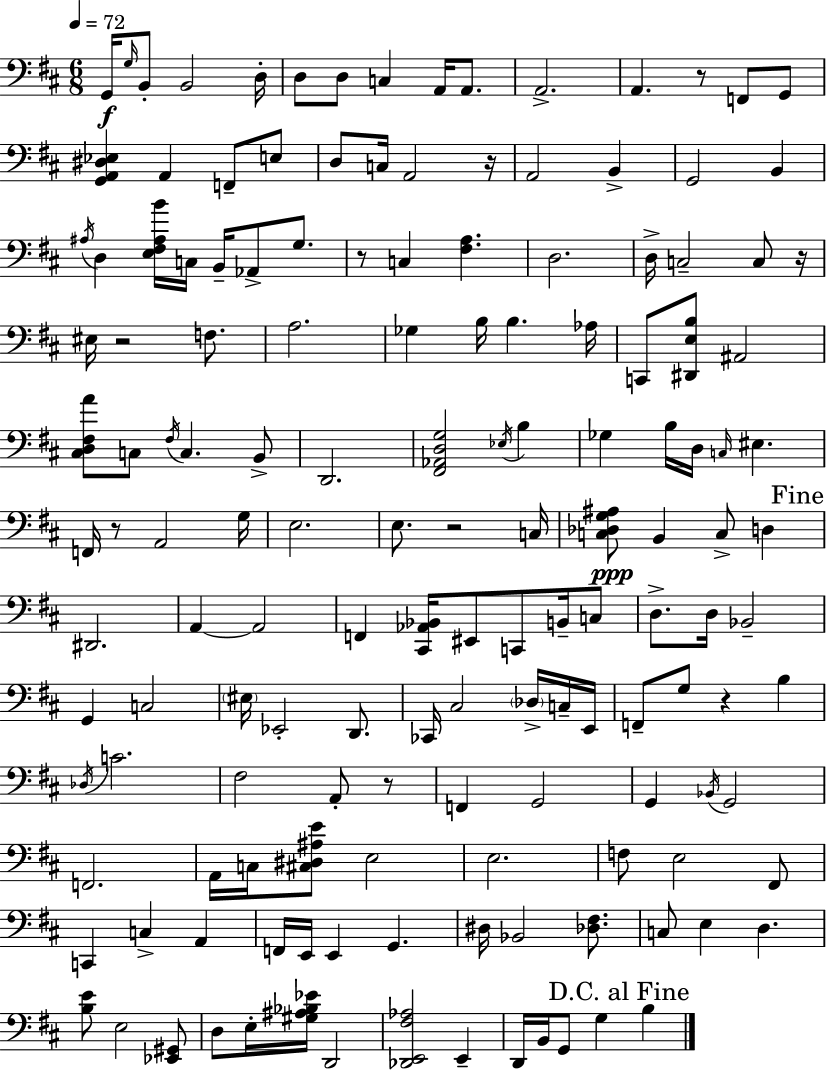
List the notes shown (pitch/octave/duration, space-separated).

G2/s {G3/s} B2/e B2/h D3/s D3/e D3/e C3/q A2/s A2/e. A2/h. A2/q. R/e F2/e G2/e [G2,A2,D#3,Eb3]/q A2/q F2/e E3/e D3/e C3/s A2/h R/s A2/h B2/q G2/h B2/q {A#3/s} D3/q [E3,F#3,A#3,B4]/s C3/s B2/s Ab2/e G3/e. R/e C3/q [F#3,A3]/q. D3/h. D3/s C3/h C3/e R/s E#3/s R/h F3/e. A3/h. Gb3/q B3/s B3/q. Ab3/s C2/e [D#2,E3,B3]/e A#2/h [C#3,D3,F#3,A4]/e C3/e {F#3/s} C3/q. B2/e D2/h. [F#2,Ab2,D3,G3]/h {Eb3/s} B3/q Gb3/q B3/s D3/s {C3/s} E#3/q. F2/s R/e A2/h G3/s E3/h. E3/e. R/h C3/s [C3,Db3,G3,A#3]/e B2/q C3/e D3/q D#2/h. A2/q A2/h F2/q [C#2,Ab2,Bb2]/s E#2/e C2/e B2/s C3/e D3/e. D3/s Bb2/h G2/q C3/h E#3/s Eb2/h D2/e. Cb2/s C#3/h Db3/s C3/s E2/s F2/e G3/e R/q B3/q {Db3/s} C4/h. F#3/h A2/e R/e F2/q G2/h G2/q {Bb2/s} G2/h F2/h. A2/s C3/s [C#3,D#3,A#3,E4]/e E3/h E3/h. F3/e E3/h F#2/e C2/q C3/q A2/q F2/s E2/s E2/q G2/q. D#3/s Bb2/h [Db3,F#3]/e. C3/e E3/q D3/q. [B3,E4]/e E3/h [Eb2,G#2]/e D3/e E3/s [G#3,A#3,Bb3,Eb4]/s D2/h [Db2,E2,F#3,Ab3]/h E2/q D2/s B2/s G2/e G3/q B3/q